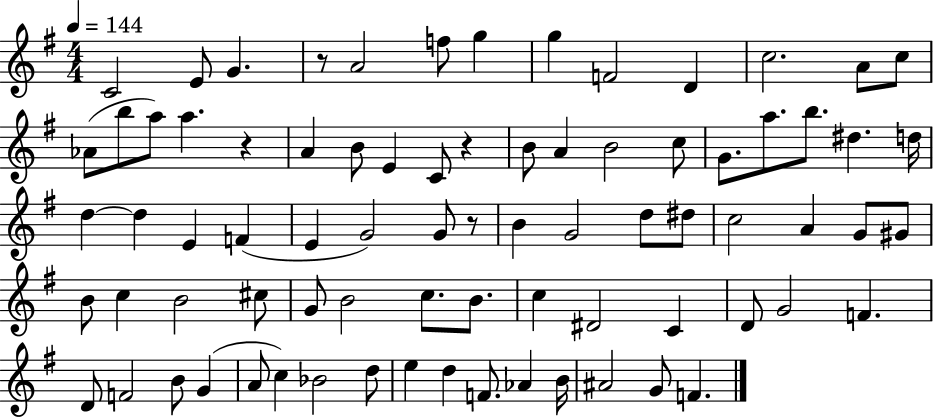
C4/h E4/e G4/q. R/e A4/h F5/e G5/q G5/q F4/h D4/q C5/h. A4/e C5/e Ab4/e B5/e A5/e A5/q. R/q A4/q B4/e E4/q C4/e R/q B4/e A4/q B4/h C5/e G4/e. A5/e. B5/e. D#5/q. D5/s D5/q D5/q E4/q F4/q E4/q G4/h G4/e R/e B4/q G4/h D5/e D#5/e C5/h A4/q G4/e G#4/e B4/e C5/q B4/h C#5/e G4/e B4/h C5/e. B4/e. C5/q D#4/h C4/q D4/e G4/h F4/q. D4/e F4/h B4/e G4/q A4/e C5/q Bb4/h D5/e E5/q D5/q F4/e. Ab4/q B4/s A#4/h G4/e F4/q.